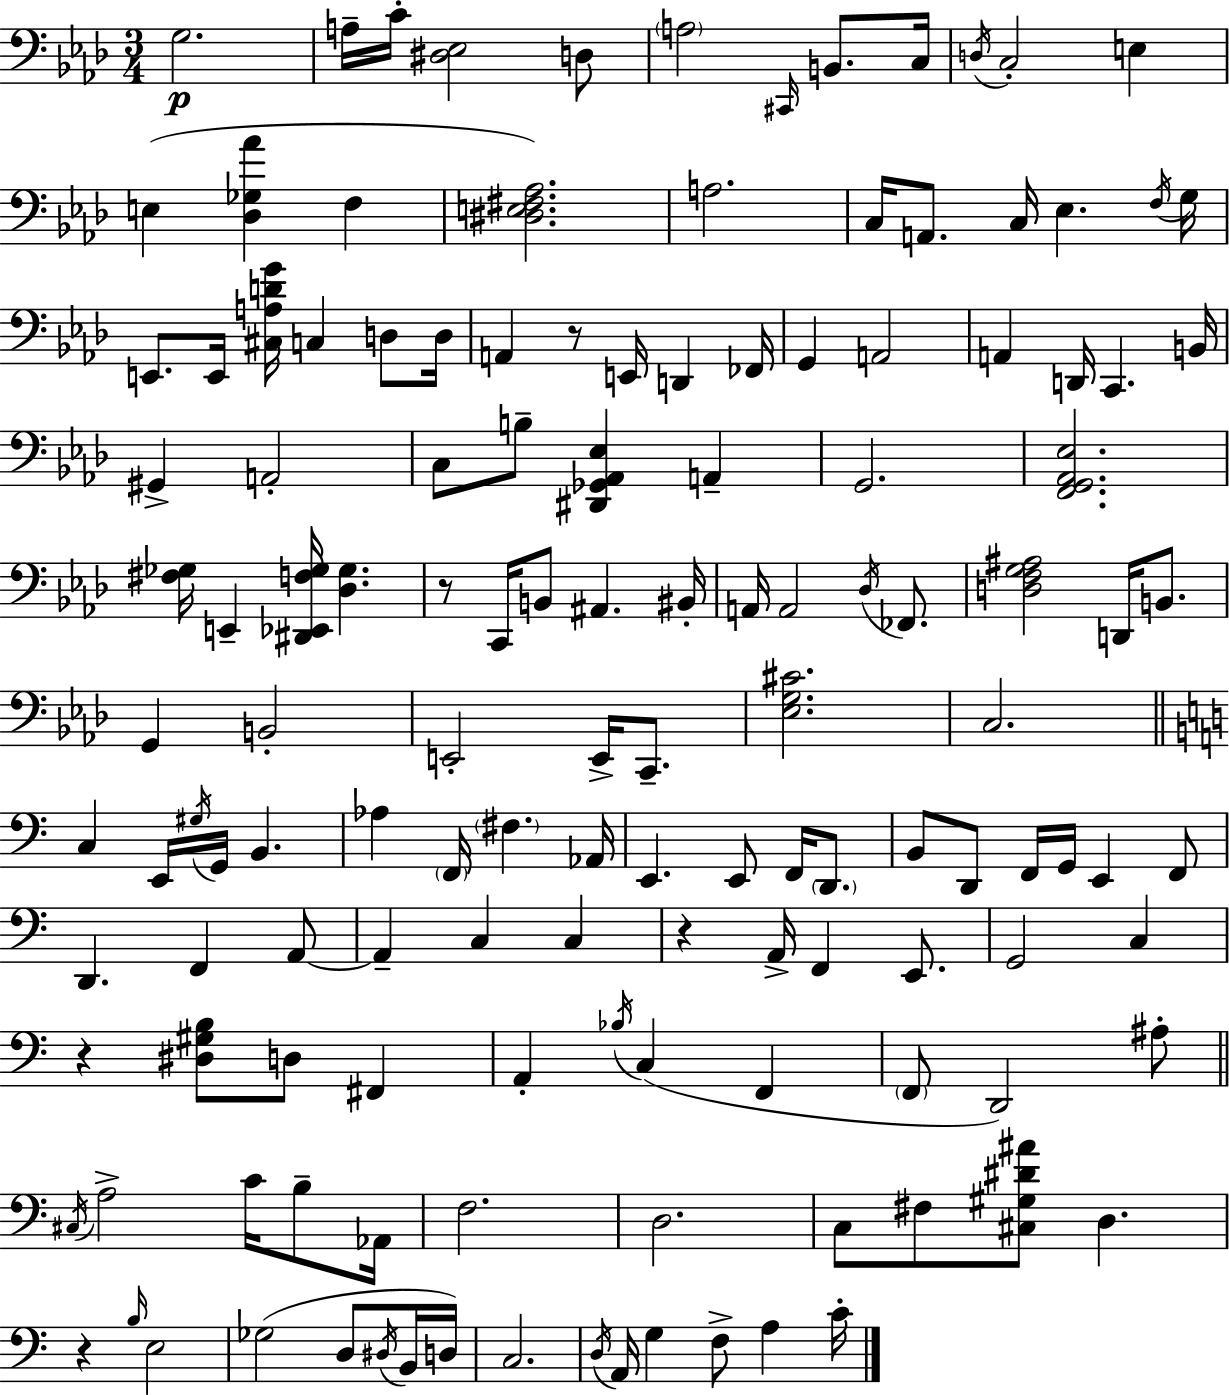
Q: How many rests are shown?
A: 5